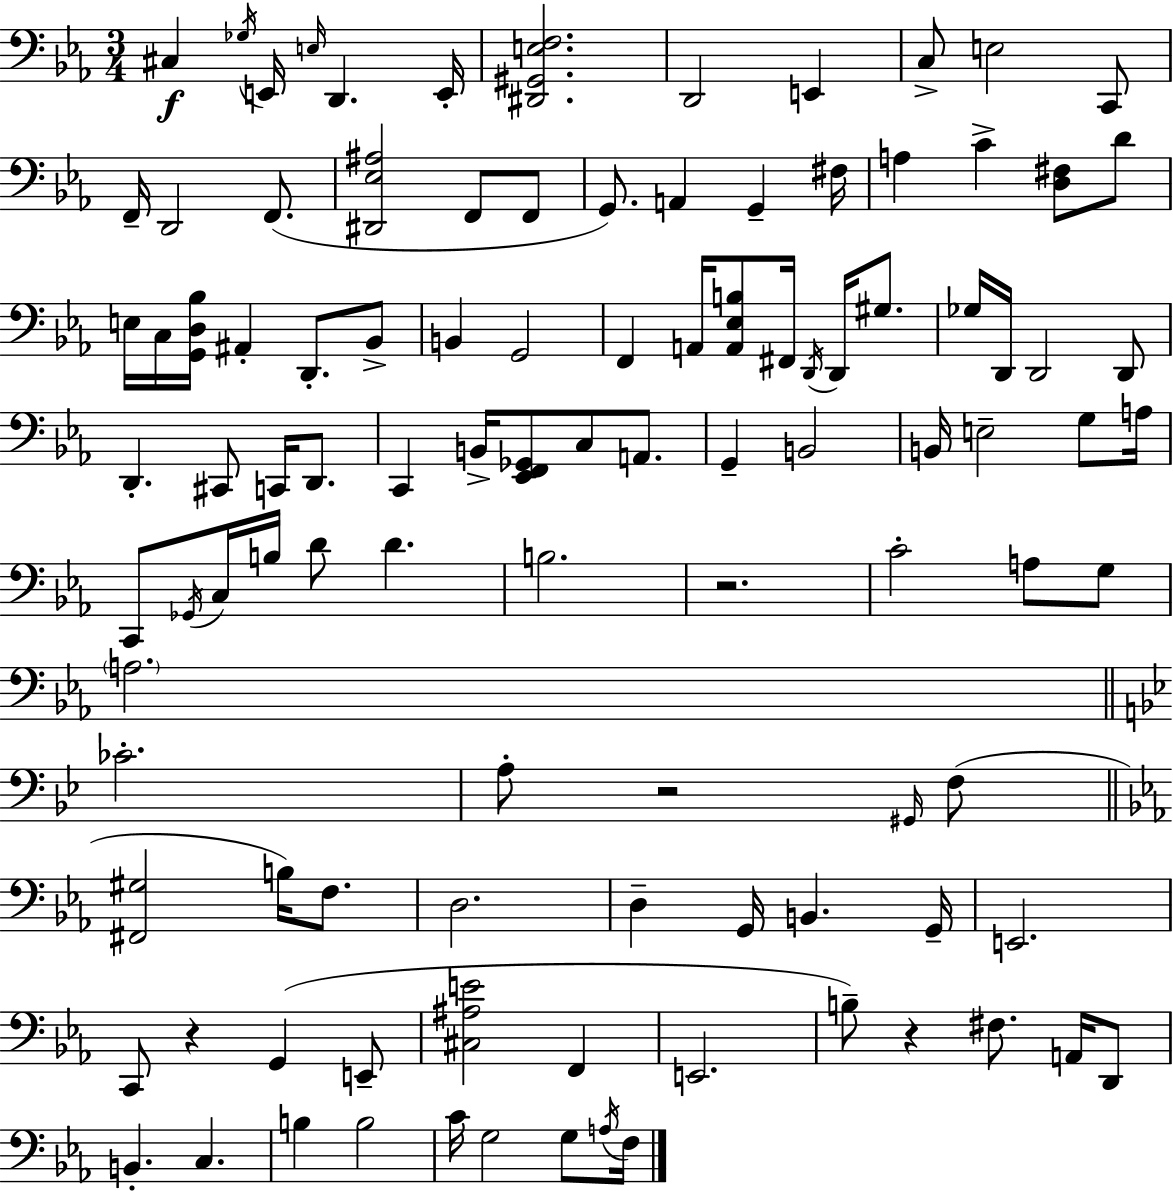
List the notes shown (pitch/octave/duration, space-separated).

C#3/q {Gb3/s} E2/s {E3/s} D2/q. E2/s [D#2,G#2,E3,F3]/h. D2/h E2/q C3/e E3/h C2/e F2/s D2/h F2/e. [D#2,Eb3,A#3]/h F2/e F2/e G2/e. A2/q G2/q F#3/s A3/q C4/q [D3,F#3]/e D4/e E3/s C3/s [G2,D3,Bb3]/s A#2/q D2/e. Bb2/e B2/q G2/h F2/q A2/s [A2,Eb3,B3]/e F#2/s {D2/s} D2/s G#3/e. Gb3/s D2/s D2/h D2/e D2/q. C#2/e C2/s D2/e. C2/q B2/s [Eb2,F2,Gb2]/e C3/e A2/e. G2/q B2/h B2/s E3/h G3/e A3/s C2/e {Gb2/s} C3/s B3/s D4/e D4/q. B3/h. R/h. C4/h A3/e G3/e A3/h. Cb4/h. A3/e R/h {G#2/s} F3/e [F#2,G#3]/h B3/s F3/e. D3/h. D3/q G2/s B2/q. G2/s E2/h. C2/e R/q G2/q E2/e [C#3,A#3,E4]/h F2/q E2/h. B3/e R/q F#3/e. A2/s D2/e B2/q. C3/q. B3/q B3/h C4/s G3/h G3/e {A3/s} F3/s